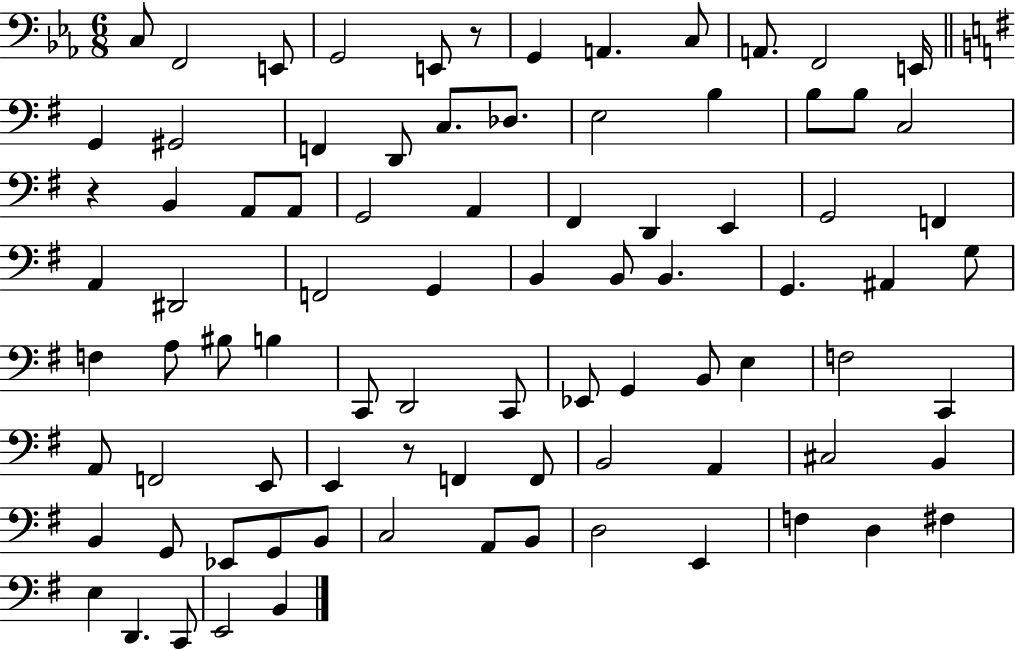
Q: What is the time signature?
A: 6/8